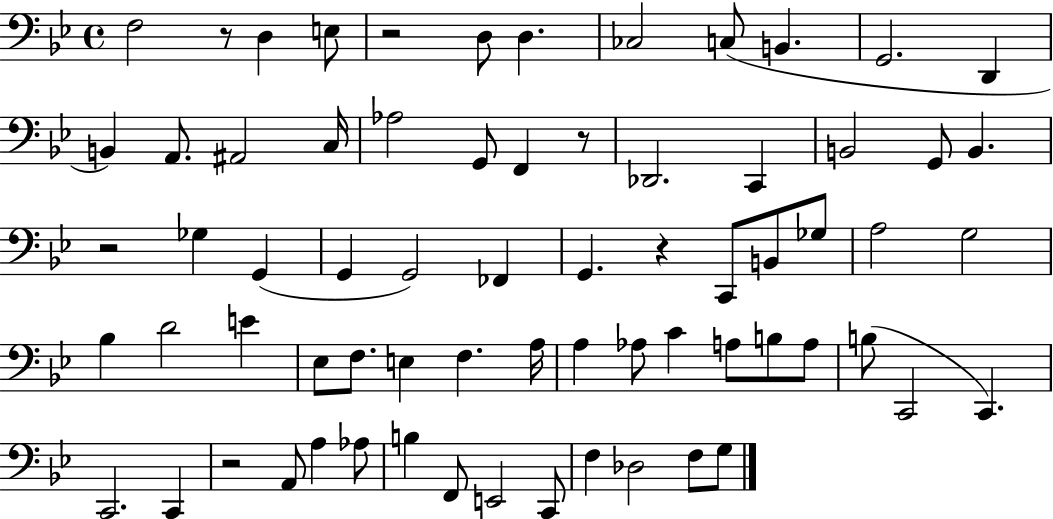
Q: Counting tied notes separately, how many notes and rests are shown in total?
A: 69